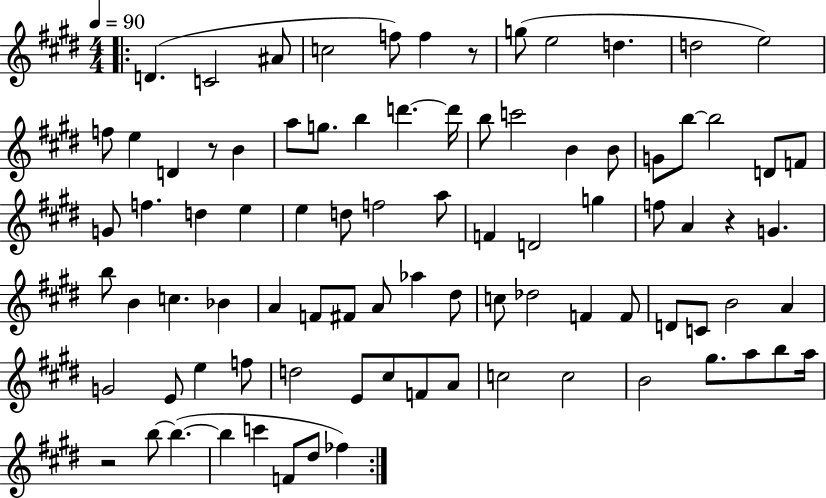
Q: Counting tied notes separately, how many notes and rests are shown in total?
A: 88